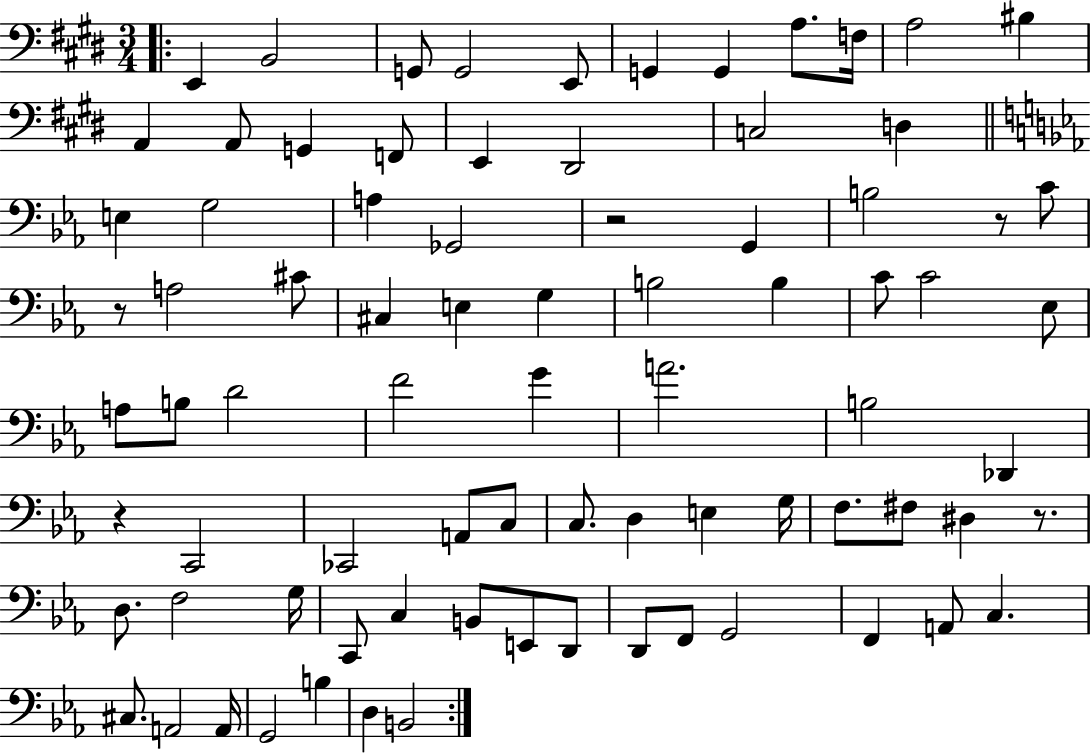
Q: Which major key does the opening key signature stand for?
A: E major